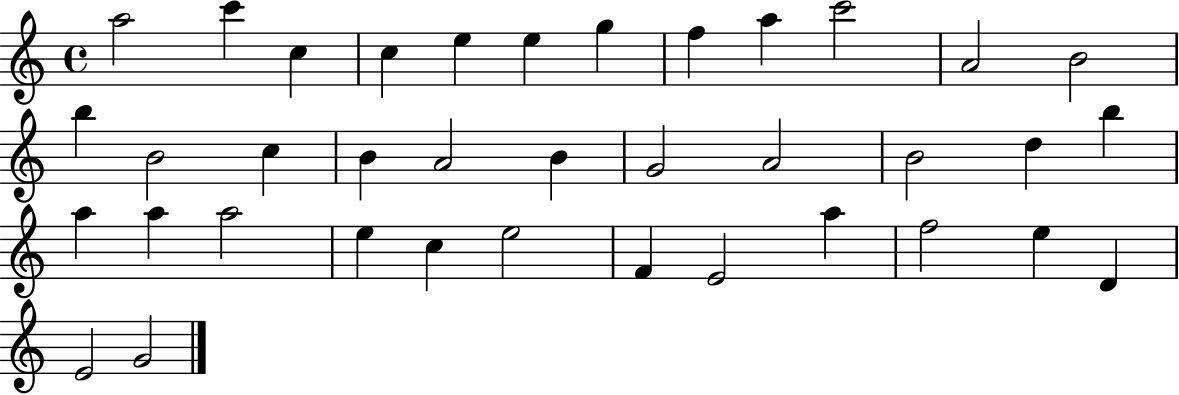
A5/h C6/q C5/q C5/q E5/q E5/q G5/q F5/q A5/q C6/h A4/h B4/h B5/q B4/h C5/q B4/q A4/h B4/q G4/h A4/h B4/h D5/q B5/q A5/q A5/q A5/h E5/q C5/q E5/h F4/q E4/h A5/q F5/h E5/q D4/q E4/h G4/h